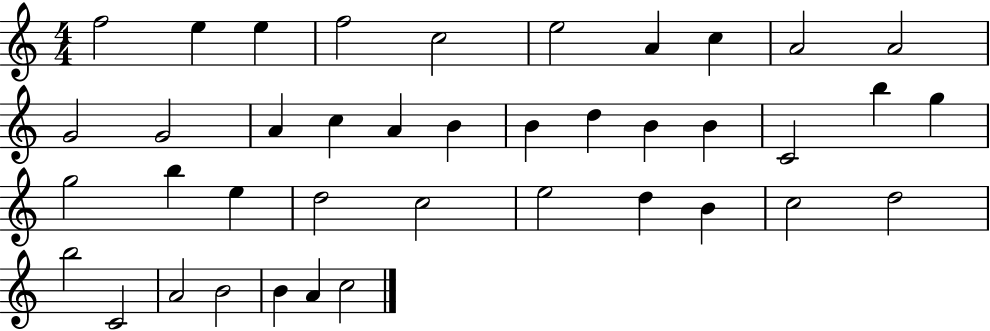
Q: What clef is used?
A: treble